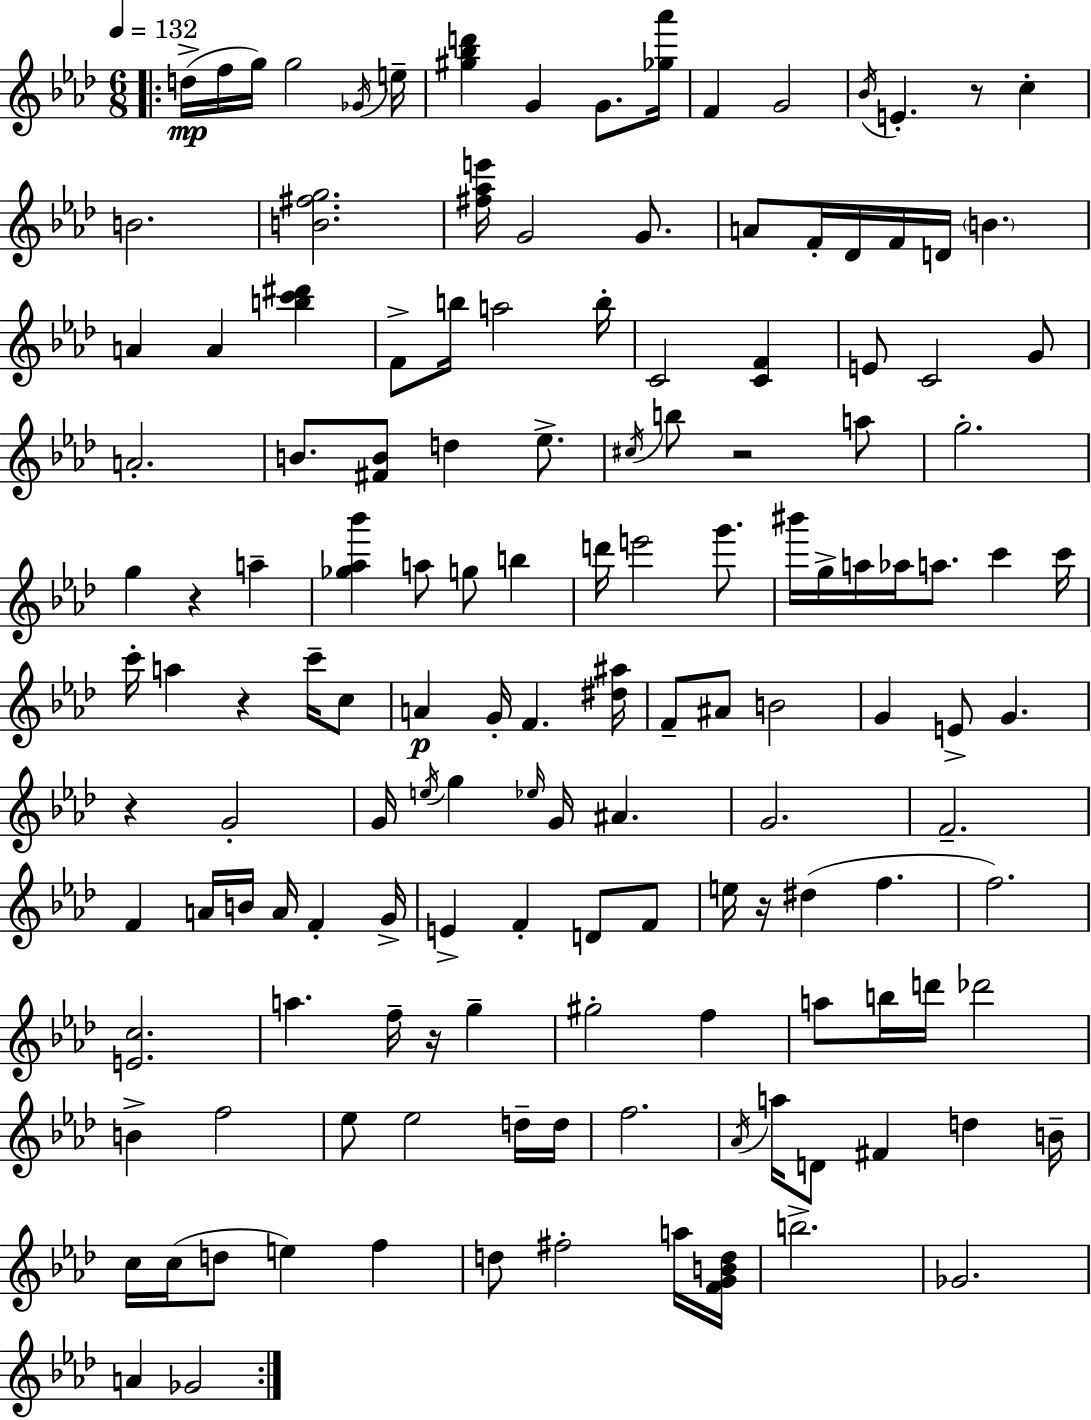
{
  \clef treble
  \numericTimeSignature
  \time 6/8
  \key aes \major
  \tempo 4 = 132
  \repeat volta 2 { \bar ".|:" d''16->(\mp f''16 g''16) g''2 \acciaccatura { ges'16 } e''16-- | <gis'' bes'' d'''>4 g'4 g'8. <ges'' aes'''>16 | f'4 g'2 | \acciaccatura { bes'16 } e'4.-. r8 c''4-. | \break b'2. | <b' fis'' g''>2. | <fis'' aes'' e'''>16 g'2 g'8. | a'8 f'16-. des'16 f'16 d'16 \parenthesize b'4. | \break a'4 a'4 <b'' c''' dis'''>4 | f'8-> b''16 a''2 b''16-. | c'2 <c' f'>4 | e'8 c'2 g'8 | \break a'2.-. | b'8. <fis' b'>8 d''4 ees''8.-> | \acciaccatura { cis''16 } b''8 r2 a''8 | g''2.-. | \break g''4 r4 a''4-- | <ges'' aes'' bes'''>4 a''8 g''8 b''4 | d'''16 e'''2 g'''8. | bis'''16 g''16-> a''16 aes''16 a''8. c'''4 c'''16 | \break c'''16-. a''4 r4 c'''16-- c''8 | a'4\p g'16-. f'4. <dis'' ais''>16 | f'8-- ais'8 b'2 | g'4 e'8-> g'4. | \break r4 g'2-. | g'16 \acciaccatura { e''16 } g''4 \grace { ees''16 } g'16 ais'4. | g'2. | f'2.-- | \break f'4 a'16 b'16 a'16 f'4-. g'16-> | e'4-> f'4-. d'8 f'8 | e''16 r16 dis''4( f''4. | f''2.) | \break <e' c''>2. | a''4. f''16-- r16 g''4-- | gis''2-. f''4 | a''8 b''16 d'''16 des'''2 | \break b'4-> f''2 | ees''8 ees''2 d''16-- d''16 | f''2. | \acciaccatura { aes'16 } a''16 d'8 fis'4 d''4 b'16-- | \break c''16 c''16( d''8 e''4) f''4 | d''8 fis''2-. a''16 <f' g' b' d''>16 | b''2.-> | ges'2. | \break a'4 ges'2 | }
}